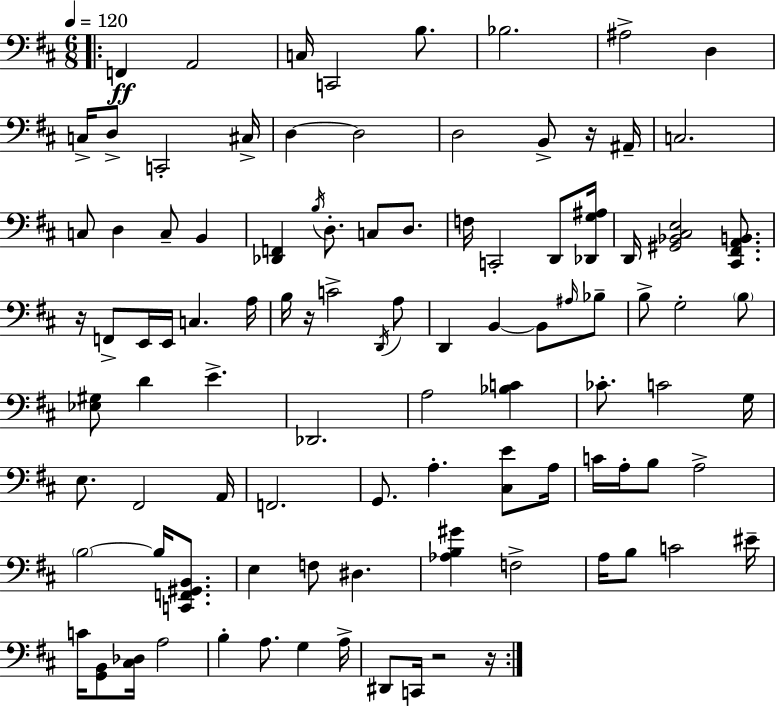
X:1
T:
M:6/8
L:1/8
Q:1/4=120
K:D clef=bass
|: !ff!=F,,2 A,,4 | =C,/2 =C,,4 B,3/2 | _B,6 | !accent!^A,4 D,2 |
!accent!=C,/2 !accent!D, .=C,,4 !accent!^C,/2 | D,2- D,4 | D,4 !accent!B,, z/2 !tenuto!^A,,/2 | =C,6 |
=C, D,2 !tenuto!=C, B,,2 | [_D,,=F,,]2 {/B,/2} .=D,3/2 =C, =D,3/2 | =F,/2 .=C,,4 D,, [_D,,G,^A,]/2 | D,,/2 [^G,,_B,,C,E,]4 [C,,F,,A,,=B,,]3/2 |
z/2 !accent!=F,, E,,/2 E,,/2 =C,3 A,/2 | B,/2 z/2 !accent!=C4 {/D,,/2} A, | D,,2 B,,2- B,, {^A,/2} !tenuto!_B, | !accent!B, .G,4 B, |
[_E,^G,] D2 !accent!=E3 | _D,,6 | A,4 [_B,=C]2 | ._C3/2 =C4 G,/2 |
E,3/2 F,,4 A,,/2 | =F,,6 | G,,3/2 .A,3 [C,E] A,/2 | =C/2 .A,/2 B, !accent!A,4 |
B,4- B,/2 [=C,,=F,,^G,,B,,]3/2 | E,2 =F, ^D,3 | [_A,B,^G]2 !accent!=F,4 | A,/2 B, =C4 !tenuto!^E/2 |
=C/2 [G,,B,,] [^C,_D,]/2 A,4 | .B,2 A,3/2 G,2 !accent!A,/2 | ^D,, =C,,/2 z4 z/2 :|